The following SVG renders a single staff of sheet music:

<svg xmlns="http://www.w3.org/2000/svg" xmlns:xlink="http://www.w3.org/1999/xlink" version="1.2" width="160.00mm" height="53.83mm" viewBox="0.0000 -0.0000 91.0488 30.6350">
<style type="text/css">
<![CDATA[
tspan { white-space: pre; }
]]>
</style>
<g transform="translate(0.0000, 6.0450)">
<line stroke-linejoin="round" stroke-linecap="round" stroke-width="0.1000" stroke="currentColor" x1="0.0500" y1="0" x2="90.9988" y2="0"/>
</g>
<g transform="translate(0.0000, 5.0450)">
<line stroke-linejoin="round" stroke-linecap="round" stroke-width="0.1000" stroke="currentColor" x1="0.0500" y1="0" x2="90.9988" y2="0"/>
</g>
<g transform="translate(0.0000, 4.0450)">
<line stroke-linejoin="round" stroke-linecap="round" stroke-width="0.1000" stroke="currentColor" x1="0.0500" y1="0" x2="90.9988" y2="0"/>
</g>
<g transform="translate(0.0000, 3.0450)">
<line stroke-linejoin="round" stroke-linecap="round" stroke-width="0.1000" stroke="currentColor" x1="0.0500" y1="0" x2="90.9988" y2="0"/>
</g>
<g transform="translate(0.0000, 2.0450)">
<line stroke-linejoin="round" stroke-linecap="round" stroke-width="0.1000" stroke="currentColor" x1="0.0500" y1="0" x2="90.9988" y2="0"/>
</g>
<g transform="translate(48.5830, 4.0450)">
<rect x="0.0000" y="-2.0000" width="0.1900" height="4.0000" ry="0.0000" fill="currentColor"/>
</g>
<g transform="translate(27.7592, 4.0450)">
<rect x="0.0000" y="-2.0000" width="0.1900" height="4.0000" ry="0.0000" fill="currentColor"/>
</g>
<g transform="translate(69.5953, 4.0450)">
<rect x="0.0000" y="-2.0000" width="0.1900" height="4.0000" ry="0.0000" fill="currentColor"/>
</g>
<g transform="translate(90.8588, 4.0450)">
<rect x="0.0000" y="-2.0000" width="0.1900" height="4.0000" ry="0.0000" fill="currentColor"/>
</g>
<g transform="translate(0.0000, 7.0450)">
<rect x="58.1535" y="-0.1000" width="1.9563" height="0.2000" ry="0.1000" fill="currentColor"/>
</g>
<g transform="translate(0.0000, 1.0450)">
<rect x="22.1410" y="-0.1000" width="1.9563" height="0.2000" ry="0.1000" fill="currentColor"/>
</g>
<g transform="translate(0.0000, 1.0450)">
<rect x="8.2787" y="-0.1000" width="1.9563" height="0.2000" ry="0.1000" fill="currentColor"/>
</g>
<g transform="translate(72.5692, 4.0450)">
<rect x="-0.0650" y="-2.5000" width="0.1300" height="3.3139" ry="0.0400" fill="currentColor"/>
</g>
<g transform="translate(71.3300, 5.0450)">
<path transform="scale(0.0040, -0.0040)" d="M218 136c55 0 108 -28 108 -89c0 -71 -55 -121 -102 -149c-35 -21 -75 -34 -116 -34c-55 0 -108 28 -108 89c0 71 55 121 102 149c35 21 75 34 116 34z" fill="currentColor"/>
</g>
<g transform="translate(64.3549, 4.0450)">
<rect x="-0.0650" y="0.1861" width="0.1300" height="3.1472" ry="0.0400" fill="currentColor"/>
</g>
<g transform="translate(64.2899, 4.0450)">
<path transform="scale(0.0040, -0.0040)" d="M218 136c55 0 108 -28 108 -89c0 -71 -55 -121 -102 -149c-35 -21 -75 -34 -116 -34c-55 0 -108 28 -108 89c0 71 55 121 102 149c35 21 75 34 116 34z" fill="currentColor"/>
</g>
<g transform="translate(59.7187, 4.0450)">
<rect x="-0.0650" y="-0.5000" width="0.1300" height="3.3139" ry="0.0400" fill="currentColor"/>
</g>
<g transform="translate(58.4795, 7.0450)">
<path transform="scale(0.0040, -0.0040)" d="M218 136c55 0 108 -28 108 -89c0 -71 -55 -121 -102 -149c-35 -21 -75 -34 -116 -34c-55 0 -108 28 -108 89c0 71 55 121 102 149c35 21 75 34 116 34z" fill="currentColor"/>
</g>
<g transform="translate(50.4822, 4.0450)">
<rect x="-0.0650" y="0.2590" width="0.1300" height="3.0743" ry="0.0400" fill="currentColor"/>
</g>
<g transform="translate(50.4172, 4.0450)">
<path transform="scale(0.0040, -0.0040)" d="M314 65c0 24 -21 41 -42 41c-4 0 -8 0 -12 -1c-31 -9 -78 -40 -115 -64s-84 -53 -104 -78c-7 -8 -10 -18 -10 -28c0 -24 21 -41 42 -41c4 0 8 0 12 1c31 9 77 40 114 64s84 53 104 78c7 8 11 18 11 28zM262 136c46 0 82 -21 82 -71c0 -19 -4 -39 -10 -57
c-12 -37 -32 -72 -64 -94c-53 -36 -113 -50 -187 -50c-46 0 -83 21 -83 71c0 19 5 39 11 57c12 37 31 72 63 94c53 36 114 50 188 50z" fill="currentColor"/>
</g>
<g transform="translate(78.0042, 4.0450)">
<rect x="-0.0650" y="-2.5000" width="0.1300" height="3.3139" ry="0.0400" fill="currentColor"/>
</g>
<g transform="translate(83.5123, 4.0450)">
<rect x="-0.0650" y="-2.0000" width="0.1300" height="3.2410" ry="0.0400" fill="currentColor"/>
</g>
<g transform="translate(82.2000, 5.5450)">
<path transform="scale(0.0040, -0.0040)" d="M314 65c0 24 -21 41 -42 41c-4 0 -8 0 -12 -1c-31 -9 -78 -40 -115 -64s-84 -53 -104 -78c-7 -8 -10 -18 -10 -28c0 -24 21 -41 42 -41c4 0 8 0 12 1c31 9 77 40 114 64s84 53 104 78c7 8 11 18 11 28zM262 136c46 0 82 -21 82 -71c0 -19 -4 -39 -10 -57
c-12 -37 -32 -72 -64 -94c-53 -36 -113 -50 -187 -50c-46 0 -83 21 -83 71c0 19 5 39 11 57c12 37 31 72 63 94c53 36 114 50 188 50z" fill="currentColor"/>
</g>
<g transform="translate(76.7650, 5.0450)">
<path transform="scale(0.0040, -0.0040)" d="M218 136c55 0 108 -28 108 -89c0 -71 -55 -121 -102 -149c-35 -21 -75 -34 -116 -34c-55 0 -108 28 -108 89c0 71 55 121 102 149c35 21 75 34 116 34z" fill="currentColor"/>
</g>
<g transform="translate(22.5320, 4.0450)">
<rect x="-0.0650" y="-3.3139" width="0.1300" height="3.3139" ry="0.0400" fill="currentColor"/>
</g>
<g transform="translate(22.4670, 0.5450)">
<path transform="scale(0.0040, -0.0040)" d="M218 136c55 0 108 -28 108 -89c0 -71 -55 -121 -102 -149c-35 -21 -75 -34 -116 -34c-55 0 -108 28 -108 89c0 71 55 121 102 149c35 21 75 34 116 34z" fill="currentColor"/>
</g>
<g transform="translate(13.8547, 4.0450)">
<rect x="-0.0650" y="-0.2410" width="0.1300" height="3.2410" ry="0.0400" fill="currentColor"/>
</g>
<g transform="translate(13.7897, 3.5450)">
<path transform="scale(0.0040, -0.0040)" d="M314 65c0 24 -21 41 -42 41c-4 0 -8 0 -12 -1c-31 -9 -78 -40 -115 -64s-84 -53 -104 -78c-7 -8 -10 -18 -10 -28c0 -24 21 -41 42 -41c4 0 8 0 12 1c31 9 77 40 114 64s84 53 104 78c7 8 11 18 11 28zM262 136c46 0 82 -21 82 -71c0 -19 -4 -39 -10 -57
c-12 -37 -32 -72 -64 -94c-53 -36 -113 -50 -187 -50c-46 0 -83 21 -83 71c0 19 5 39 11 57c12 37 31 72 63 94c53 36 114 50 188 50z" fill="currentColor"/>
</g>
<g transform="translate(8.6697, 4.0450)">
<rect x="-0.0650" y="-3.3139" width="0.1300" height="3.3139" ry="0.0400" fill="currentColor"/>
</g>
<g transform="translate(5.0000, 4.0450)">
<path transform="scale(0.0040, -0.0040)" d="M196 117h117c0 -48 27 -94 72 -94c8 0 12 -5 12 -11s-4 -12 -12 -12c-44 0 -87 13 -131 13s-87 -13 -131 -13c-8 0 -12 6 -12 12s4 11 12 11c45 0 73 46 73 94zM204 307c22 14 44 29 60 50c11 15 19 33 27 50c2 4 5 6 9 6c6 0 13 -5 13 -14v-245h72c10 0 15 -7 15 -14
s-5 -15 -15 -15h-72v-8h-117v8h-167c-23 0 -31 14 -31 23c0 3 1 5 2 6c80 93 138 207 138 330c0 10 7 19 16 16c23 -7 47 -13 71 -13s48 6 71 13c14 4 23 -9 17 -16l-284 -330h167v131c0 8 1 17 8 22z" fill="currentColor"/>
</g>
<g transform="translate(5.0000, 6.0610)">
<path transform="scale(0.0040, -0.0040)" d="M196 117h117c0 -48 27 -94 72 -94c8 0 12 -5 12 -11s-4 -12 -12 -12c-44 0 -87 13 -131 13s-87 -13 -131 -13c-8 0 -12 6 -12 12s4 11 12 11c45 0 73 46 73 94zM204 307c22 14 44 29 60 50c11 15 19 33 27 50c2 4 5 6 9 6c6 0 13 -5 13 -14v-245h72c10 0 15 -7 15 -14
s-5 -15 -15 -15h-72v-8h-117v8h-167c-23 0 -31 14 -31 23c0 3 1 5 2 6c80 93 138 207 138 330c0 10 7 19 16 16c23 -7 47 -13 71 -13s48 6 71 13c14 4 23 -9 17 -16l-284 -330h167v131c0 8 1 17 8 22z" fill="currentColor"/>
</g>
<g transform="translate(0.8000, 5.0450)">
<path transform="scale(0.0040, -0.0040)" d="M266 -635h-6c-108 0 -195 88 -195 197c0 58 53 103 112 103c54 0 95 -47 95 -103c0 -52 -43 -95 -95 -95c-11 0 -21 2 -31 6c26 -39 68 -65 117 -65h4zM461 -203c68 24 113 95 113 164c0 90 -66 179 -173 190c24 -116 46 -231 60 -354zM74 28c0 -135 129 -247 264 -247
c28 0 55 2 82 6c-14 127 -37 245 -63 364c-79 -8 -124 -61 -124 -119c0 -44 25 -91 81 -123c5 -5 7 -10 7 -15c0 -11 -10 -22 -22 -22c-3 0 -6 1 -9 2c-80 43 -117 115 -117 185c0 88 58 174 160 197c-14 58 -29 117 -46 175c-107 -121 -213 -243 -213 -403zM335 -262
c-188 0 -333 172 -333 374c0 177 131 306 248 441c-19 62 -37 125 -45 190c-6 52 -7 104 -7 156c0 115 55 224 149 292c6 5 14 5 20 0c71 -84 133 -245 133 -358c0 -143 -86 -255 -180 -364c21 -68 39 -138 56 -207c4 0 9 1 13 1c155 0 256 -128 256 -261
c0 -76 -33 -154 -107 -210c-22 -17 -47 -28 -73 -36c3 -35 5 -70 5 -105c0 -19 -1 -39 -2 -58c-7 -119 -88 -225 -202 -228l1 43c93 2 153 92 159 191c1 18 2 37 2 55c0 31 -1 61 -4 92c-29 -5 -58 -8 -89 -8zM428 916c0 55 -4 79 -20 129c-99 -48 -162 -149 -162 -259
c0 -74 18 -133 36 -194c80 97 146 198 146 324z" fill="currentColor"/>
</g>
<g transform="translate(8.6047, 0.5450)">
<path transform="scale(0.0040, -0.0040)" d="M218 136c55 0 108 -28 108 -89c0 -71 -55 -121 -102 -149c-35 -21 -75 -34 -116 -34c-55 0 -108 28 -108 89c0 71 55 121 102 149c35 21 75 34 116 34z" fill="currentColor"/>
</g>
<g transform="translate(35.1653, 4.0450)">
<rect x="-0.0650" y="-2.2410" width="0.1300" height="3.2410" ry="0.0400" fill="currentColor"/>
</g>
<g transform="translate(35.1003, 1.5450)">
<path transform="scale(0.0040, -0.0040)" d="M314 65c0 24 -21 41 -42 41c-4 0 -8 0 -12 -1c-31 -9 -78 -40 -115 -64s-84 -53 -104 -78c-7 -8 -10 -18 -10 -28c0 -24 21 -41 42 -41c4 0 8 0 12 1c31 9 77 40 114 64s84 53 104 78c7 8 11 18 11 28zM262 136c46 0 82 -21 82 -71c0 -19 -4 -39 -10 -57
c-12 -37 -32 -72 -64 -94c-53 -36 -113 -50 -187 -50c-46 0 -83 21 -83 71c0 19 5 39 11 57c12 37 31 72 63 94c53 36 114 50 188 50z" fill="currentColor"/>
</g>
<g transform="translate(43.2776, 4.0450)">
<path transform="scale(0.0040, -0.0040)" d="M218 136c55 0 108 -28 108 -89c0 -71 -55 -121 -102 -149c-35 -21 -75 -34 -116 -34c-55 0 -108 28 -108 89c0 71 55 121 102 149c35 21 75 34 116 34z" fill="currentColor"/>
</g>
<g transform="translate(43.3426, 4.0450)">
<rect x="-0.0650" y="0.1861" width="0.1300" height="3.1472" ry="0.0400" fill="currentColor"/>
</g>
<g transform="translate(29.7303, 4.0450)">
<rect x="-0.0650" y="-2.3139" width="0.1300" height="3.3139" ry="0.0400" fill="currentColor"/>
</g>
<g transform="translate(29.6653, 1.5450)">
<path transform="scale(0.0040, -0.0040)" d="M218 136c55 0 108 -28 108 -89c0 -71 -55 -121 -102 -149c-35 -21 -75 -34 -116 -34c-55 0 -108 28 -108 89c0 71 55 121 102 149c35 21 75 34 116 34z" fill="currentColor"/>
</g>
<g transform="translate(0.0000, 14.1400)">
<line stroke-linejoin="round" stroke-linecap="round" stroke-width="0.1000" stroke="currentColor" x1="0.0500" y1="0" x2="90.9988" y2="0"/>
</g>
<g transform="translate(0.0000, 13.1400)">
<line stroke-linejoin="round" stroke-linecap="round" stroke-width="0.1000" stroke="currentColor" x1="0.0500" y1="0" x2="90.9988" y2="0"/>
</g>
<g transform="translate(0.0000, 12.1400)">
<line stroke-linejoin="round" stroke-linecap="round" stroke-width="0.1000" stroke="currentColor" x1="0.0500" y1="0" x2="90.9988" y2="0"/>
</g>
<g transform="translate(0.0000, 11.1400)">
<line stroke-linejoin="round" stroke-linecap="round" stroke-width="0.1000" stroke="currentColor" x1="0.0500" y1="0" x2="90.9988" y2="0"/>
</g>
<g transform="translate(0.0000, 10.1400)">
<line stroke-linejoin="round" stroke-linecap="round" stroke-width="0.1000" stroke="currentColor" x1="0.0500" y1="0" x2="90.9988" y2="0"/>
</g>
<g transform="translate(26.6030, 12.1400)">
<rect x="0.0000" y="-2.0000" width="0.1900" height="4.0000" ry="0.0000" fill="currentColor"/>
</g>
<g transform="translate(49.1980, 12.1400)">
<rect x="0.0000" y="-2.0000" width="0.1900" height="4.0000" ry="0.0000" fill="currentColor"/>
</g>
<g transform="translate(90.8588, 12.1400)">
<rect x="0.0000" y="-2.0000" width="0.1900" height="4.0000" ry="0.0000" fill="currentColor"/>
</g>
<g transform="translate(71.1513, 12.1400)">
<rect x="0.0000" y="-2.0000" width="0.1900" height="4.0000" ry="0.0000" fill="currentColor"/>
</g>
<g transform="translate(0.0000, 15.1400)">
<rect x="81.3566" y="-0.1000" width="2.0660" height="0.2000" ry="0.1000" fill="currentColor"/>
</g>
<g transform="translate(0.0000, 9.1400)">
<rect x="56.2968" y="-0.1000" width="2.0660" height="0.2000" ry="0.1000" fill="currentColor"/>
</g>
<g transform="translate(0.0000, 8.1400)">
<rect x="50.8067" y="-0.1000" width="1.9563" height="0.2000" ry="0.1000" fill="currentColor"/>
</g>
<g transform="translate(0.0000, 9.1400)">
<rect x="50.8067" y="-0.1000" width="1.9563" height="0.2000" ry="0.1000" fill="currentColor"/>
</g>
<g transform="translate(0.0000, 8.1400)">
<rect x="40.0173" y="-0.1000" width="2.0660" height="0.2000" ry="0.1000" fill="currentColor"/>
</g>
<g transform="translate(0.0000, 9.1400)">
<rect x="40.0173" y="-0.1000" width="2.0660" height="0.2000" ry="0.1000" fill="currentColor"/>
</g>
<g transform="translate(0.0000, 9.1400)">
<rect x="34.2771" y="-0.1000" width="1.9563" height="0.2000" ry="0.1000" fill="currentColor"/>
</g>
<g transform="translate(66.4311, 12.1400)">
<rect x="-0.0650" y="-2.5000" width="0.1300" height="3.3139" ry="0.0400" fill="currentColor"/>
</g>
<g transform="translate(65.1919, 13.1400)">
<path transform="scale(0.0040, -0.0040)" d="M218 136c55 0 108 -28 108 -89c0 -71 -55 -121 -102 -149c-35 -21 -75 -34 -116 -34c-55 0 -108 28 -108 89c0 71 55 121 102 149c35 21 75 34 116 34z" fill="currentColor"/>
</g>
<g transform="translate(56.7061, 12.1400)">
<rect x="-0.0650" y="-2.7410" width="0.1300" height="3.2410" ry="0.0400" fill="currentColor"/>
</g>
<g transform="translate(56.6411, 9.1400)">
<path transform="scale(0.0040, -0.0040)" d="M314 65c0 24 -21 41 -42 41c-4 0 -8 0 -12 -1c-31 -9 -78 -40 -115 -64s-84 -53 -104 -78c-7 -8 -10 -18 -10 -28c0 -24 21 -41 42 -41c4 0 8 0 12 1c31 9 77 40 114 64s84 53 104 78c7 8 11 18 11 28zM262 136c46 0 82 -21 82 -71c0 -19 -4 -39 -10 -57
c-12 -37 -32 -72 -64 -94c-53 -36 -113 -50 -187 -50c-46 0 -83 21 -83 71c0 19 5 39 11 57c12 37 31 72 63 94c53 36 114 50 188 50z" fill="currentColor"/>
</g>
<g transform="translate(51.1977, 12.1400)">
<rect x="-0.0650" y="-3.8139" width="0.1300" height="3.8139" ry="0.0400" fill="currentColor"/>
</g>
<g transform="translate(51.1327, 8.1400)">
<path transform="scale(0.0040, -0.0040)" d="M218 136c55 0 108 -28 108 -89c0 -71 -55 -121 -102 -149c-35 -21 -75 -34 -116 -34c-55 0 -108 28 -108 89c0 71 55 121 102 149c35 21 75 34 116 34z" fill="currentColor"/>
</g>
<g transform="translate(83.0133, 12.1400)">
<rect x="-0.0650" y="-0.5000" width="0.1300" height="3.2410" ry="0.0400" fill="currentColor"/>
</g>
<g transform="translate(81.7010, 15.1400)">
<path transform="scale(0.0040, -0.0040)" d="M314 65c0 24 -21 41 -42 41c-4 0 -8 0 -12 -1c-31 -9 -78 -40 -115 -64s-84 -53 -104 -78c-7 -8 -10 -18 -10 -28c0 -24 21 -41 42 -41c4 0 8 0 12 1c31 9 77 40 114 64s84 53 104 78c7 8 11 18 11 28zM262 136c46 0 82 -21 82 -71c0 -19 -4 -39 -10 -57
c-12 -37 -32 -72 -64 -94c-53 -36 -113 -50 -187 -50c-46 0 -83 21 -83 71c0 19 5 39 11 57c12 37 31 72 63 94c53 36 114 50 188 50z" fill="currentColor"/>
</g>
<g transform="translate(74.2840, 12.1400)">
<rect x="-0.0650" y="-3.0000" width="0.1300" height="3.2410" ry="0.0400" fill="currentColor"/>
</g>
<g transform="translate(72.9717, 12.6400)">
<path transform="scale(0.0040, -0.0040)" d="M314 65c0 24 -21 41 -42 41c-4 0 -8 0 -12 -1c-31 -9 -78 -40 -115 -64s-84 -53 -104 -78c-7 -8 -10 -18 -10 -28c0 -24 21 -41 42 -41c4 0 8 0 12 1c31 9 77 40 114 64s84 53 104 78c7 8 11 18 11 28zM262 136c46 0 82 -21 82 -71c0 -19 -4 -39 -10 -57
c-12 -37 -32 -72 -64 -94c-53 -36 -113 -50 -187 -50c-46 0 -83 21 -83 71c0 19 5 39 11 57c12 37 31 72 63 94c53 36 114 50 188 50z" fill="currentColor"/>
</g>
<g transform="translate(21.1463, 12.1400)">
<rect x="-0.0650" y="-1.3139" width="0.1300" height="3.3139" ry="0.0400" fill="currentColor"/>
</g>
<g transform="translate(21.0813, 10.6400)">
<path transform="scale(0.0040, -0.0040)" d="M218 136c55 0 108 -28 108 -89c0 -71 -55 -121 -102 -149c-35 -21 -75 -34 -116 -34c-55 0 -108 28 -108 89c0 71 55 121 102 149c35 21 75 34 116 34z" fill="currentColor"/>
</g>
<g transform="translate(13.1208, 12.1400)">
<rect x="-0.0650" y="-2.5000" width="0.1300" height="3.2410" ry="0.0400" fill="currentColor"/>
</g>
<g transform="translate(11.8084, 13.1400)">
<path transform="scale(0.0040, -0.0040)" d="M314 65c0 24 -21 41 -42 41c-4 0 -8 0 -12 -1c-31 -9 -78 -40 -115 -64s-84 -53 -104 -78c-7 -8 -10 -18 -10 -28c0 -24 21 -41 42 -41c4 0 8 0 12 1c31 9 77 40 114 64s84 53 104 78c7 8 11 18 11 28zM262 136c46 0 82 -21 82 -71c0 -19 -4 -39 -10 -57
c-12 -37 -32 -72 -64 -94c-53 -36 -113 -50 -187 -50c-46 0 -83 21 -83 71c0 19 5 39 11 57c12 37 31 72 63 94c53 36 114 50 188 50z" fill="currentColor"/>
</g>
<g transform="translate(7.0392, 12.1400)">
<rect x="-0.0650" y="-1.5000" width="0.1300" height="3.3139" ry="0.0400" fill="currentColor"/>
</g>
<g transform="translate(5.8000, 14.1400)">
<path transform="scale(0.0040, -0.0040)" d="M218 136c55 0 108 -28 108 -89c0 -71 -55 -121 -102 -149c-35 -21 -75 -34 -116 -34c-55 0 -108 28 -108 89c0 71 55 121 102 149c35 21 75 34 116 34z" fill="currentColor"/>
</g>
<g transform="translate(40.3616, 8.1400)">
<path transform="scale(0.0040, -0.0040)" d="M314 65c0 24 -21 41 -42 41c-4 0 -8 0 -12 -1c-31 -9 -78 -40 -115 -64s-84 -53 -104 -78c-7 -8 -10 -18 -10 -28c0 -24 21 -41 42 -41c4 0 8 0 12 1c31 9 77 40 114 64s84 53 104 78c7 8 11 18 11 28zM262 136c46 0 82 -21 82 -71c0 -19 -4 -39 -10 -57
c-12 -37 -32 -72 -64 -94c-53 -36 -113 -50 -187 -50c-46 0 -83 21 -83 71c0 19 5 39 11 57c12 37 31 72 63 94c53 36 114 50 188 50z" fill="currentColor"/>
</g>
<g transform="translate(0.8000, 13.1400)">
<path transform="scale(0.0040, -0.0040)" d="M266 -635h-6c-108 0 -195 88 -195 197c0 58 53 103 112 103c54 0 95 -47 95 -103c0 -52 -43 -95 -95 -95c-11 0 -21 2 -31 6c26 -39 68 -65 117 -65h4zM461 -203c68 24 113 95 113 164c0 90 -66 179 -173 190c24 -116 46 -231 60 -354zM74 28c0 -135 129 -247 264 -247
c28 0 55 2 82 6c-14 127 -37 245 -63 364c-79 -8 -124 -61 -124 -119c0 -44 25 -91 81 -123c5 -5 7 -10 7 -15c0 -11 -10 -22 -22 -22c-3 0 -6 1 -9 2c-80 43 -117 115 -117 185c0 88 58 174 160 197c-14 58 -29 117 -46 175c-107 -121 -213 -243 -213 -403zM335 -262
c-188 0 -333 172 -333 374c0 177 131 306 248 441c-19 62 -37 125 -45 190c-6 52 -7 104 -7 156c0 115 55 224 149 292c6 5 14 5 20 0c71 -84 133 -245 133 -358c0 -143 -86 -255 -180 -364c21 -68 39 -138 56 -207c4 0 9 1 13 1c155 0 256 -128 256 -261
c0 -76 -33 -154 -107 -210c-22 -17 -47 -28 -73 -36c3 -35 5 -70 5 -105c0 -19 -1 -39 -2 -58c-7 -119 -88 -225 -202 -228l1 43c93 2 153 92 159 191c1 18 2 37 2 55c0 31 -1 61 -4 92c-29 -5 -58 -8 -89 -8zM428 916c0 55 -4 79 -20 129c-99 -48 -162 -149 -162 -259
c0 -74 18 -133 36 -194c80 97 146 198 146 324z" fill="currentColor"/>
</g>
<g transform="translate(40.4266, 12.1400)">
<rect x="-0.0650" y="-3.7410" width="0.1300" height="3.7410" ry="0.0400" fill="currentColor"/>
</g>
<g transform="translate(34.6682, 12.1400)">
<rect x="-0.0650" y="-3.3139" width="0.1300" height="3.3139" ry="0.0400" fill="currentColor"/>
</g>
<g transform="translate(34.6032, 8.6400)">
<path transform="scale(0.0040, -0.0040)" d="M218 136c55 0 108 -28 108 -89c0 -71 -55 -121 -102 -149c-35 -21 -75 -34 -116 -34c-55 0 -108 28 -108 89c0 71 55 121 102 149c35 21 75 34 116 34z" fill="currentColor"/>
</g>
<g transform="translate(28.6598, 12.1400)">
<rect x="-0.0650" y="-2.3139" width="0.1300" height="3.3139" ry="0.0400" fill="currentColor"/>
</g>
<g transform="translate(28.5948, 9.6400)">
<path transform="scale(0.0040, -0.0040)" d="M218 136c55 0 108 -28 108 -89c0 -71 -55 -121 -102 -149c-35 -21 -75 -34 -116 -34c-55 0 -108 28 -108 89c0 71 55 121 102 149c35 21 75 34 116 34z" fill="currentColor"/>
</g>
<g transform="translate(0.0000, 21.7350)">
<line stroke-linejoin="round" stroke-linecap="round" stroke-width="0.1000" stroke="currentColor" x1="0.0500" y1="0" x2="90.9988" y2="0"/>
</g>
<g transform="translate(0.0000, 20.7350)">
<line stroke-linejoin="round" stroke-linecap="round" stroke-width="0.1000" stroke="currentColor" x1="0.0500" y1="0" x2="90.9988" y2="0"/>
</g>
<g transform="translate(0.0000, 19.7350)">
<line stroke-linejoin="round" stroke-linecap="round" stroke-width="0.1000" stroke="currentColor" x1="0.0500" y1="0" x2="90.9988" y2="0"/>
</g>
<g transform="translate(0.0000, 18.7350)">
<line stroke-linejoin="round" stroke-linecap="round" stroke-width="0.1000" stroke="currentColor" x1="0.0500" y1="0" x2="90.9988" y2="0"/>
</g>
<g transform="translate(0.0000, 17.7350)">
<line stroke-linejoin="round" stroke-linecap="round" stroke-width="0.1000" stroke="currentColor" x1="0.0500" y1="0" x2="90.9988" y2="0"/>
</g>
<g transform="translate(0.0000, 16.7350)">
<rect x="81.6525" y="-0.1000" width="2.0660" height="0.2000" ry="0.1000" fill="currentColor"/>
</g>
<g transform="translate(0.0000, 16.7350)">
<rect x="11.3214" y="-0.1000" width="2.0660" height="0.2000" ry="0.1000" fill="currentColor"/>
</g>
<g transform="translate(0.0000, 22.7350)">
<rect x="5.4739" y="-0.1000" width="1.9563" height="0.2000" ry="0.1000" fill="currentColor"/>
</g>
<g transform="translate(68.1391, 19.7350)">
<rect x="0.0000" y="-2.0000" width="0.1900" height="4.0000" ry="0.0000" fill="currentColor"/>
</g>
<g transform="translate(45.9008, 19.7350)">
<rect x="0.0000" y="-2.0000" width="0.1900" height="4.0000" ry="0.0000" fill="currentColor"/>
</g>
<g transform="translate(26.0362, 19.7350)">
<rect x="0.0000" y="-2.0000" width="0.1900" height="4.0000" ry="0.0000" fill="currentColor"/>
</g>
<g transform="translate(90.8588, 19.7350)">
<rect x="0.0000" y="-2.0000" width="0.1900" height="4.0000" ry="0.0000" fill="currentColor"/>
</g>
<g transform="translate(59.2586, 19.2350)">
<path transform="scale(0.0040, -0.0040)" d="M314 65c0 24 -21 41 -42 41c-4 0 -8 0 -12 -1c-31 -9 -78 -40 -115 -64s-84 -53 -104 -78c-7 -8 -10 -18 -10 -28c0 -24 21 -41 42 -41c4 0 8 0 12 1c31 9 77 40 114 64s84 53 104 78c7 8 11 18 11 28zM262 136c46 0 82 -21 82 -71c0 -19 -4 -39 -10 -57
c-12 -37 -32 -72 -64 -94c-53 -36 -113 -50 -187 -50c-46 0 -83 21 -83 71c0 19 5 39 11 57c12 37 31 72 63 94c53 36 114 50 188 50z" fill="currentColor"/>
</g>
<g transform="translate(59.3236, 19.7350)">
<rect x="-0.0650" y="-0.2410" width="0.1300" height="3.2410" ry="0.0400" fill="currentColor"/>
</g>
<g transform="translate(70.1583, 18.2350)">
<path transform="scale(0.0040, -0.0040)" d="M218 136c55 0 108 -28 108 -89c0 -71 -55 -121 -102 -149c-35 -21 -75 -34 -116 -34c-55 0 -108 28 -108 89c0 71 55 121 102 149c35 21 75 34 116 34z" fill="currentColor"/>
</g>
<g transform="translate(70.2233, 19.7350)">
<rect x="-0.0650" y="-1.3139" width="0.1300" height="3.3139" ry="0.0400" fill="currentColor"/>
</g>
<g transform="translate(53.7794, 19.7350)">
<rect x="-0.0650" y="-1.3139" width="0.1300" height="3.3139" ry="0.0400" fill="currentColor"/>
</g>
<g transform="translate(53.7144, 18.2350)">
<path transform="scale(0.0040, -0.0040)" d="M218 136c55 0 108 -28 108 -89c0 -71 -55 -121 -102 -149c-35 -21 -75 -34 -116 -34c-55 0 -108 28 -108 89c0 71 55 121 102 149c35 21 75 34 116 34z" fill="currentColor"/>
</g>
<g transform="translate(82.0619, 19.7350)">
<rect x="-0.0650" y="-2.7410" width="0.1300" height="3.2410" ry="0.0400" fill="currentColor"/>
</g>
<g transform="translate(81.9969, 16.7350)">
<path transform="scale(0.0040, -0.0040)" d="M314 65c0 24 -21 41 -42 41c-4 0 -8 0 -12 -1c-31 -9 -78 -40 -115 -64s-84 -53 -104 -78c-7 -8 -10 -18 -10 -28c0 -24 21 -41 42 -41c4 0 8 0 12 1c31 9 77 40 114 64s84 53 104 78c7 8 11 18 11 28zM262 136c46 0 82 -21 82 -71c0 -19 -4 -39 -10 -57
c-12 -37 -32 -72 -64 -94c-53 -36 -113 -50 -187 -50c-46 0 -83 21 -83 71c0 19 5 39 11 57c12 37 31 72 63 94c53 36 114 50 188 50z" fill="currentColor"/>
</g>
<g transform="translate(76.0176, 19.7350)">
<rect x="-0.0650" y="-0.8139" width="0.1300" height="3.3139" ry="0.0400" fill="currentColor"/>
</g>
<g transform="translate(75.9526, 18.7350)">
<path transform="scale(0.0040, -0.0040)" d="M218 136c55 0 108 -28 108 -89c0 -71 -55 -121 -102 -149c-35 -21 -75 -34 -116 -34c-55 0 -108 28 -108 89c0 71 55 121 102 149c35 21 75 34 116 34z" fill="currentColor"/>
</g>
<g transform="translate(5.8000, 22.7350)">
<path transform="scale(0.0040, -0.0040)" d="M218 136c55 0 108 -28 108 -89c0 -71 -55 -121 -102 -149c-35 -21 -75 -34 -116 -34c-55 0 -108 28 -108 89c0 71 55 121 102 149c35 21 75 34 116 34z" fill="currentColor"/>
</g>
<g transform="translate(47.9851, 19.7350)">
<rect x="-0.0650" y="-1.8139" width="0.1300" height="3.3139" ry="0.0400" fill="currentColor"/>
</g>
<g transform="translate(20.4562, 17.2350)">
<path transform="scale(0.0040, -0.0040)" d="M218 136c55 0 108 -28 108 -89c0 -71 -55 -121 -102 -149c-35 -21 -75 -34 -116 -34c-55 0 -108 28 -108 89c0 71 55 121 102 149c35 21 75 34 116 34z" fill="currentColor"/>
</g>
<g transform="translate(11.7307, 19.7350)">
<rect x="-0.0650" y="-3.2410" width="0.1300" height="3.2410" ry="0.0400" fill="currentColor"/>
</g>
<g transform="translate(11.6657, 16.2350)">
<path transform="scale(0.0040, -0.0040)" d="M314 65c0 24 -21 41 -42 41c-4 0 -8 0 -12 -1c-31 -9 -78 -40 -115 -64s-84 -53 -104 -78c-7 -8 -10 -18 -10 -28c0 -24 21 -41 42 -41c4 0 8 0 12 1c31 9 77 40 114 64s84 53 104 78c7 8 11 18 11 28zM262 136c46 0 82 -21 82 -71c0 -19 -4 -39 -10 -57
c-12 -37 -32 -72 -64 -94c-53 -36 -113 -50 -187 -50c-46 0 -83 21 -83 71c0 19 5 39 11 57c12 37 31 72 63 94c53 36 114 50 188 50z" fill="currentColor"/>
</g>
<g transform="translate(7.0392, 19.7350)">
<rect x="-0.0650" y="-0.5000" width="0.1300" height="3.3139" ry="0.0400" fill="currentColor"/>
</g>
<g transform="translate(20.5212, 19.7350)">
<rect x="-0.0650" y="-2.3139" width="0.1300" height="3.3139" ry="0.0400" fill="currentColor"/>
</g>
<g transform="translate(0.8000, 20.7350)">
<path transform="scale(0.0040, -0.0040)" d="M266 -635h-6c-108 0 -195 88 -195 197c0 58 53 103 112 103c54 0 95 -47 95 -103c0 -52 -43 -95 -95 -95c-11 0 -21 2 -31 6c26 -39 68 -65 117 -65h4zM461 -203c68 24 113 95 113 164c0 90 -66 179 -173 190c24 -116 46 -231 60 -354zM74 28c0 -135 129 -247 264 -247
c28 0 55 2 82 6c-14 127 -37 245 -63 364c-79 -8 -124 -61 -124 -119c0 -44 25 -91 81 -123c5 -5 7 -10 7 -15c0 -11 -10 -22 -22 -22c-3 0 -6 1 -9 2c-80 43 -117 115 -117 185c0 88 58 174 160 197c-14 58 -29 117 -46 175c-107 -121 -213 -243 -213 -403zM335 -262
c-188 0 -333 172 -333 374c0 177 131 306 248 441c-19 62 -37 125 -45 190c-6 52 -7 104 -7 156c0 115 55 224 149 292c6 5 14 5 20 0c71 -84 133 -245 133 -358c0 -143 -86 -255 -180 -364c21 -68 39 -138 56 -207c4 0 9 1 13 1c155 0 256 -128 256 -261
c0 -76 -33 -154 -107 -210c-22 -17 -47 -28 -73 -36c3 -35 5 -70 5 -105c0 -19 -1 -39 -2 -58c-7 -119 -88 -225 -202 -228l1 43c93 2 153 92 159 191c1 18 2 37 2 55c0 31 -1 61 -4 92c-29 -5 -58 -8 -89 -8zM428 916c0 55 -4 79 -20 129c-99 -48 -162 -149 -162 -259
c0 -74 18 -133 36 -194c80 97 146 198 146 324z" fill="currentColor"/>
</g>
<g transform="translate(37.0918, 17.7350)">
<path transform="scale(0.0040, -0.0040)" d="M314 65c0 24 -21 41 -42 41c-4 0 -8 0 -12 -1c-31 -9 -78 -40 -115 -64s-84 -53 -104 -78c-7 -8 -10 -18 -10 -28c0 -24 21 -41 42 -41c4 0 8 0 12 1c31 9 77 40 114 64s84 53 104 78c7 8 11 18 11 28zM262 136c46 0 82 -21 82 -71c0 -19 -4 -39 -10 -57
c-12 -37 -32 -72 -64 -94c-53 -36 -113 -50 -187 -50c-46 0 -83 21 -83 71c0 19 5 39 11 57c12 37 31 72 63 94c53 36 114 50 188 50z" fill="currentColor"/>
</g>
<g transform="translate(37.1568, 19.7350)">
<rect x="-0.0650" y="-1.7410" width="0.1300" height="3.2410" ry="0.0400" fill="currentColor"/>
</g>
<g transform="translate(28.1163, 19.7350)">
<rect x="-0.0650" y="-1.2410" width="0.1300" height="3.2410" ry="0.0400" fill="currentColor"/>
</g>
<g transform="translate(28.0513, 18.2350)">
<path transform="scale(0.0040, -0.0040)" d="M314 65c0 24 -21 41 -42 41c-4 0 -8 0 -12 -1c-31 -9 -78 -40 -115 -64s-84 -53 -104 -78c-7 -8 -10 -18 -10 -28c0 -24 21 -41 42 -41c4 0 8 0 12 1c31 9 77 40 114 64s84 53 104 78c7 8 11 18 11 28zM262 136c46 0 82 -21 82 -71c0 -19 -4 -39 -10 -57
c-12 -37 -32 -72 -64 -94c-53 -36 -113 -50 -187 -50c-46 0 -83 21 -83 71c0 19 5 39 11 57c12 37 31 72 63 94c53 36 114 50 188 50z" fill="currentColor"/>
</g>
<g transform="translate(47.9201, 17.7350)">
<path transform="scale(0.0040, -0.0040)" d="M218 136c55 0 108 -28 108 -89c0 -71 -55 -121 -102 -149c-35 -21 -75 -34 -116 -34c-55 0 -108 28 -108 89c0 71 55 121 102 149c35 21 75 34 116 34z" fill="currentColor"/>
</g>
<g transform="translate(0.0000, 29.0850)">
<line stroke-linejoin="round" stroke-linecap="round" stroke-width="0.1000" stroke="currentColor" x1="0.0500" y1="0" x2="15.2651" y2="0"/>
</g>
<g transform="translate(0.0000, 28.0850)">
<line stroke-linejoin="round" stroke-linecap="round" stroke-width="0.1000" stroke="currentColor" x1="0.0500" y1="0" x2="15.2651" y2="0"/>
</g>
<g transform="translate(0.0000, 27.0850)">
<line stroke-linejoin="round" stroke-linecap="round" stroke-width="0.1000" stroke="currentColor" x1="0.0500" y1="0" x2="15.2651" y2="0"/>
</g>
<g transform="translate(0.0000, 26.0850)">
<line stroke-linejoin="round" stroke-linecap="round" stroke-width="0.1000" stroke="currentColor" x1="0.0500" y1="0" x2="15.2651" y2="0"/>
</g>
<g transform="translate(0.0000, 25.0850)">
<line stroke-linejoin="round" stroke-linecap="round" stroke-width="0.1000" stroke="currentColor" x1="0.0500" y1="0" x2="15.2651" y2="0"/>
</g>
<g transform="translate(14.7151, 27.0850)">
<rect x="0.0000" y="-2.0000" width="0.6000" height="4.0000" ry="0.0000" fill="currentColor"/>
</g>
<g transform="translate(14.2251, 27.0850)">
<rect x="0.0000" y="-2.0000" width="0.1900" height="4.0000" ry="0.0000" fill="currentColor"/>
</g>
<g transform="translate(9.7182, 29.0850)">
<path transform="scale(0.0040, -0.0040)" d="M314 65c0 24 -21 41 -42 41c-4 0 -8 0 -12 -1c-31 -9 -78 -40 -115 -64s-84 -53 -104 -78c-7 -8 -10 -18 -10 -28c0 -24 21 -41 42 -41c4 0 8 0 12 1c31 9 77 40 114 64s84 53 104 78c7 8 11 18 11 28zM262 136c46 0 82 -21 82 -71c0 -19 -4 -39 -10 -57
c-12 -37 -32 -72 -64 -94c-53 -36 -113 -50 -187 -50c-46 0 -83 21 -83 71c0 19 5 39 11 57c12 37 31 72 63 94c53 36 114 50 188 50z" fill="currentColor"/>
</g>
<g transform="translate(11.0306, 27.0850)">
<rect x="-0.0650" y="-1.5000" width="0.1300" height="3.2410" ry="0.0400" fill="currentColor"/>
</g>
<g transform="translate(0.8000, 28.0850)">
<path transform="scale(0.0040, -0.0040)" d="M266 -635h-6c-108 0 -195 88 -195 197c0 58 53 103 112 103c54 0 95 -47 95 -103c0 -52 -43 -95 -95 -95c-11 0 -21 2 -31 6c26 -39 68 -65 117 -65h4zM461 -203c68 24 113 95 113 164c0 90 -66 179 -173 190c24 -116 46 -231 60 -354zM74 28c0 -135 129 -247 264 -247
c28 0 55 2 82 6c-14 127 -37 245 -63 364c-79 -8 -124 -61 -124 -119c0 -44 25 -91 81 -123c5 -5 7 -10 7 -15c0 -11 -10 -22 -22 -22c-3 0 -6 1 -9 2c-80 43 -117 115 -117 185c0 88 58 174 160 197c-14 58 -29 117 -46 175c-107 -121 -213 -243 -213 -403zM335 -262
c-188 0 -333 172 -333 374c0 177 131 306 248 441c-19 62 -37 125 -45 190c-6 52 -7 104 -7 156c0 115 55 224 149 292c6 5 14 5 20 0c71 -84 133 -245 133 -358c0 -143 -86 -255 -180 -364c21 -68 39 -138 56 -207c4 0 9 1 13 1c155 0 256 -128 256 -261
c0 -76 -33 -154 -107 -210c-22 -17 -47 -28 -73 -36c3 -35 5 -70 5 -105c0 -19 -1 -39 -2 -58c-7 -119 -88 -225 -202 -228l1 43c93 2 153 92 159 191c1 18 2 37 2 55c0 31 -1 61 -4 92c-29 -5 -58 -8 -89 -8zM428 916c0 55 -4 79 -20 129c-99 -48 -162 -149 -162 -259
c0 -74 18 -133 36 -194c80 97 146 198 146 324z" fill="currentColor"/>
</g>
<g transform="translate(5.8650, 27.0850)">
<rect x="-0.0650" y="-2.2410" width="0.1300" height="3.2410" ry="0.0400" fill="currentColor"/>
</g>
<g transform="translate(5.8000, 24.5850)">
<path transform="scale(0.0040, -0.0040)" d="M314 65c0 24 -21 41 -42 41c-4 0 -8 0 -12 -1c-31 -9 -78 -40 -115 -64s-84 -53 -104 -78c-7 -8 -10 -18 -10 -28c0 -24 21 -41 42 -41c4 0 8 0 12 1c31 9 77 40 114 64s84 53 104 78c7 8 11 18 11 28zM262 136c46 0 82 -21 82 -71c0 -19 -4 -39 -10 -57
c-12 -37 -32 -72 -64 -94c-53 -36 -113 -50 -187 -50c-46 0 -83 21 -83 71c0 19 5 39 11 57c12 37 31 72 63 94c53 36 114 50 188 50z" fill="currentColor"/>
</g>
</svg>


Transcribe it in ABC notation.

X:1
T:
M:4/4
L:1/8
K:C
b2 c4 b2 | g2 g4 B2 | B4 C2 B2 | G2 G2 F4 |
E2 G4 e2 | g2 b2 c'4 | c'2 a4 G2 | A4 C4 |
C2 b4 g2 | e4 f4 | f2 e2 c4 | e2 d2 a4 |
g4 E4 |]